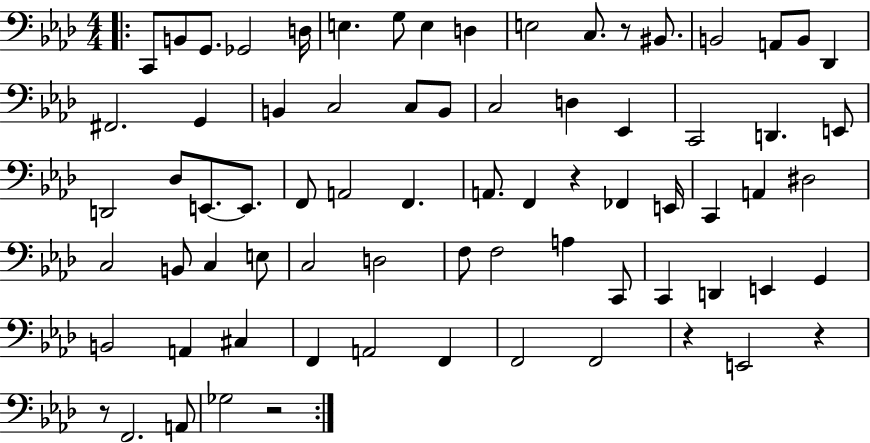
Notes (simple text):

C2/e B2/e G2/e. Gb2/h D3/s E3/q. G3/e E3/q D3/q E3/h C3/e. R/e B#2/e. B2/h A2/e B2/e Db2/q F#2/h. G2/q B2/q C3/h C3/e B2/e C3/h D3/q Eb2/q C2/h D2/q. E2/e D2/h Db3/e E2/e. E2/e. F2/e A2/h F2/q. A2/e. F2/q R/q Fb2/q E2/s C2/q A2/q D#3/h C3/h B2/e C3/q E3/e C3/h D3/h F3/e F3/h A3/q C2/e C2/q D2/q E2/q G2/q B2/h A2/q C#3/q F2/q A2/h F2/q F2/h F2/h R/q E2/h R/q R/e F2/h. A2/e Gb3/h R/h